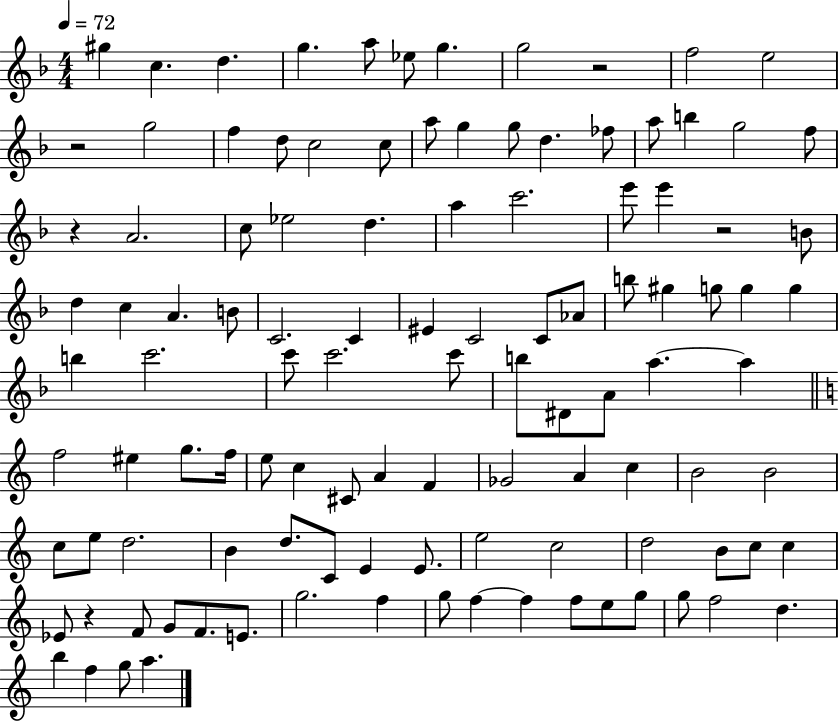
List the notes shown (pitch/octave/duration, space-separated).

G#5/q C5/q. D5/q. G5/q. A5/e Eb5/e G5/q. G5/h R/h F5/h E5/h R/h G5/h F5/q D5/e C5/h C5/e A5/e G5/q G5/e D5/q. Fb5/e A5/e B5/q G5/h F5/e R/q A4/h. C5/e Eb5/h D5/q. A5/q C6/h. E6/e E6/q R/h B4/e D5/q C5/q A4/q. B4/e C4/h. C4/q E#4/q C4/h C4/e Ab4/e B5/e G#5/q G5/e G5/q G5/q B5/q C6/h. C6/e C6/h. C6/e B5/e D#4/e A4/e A5/q. A5/q F5/h E#5/q G5/e. F5/s E5/e C5/q C#4/e A4/q F4/q Gb4/h A4/q C5/q B4/h B4/h C5/e E5/e D5/h. B4/q D5/e. C4/e E4/q E4/e. E5/h C5/h D5/h B4/e C5/e C5/q Eb4/e R/q F4/e G4/e F4/e. E4/e. G5/h. F5/q G5/e F5/q F5/q F5/e E5/e G5/e G5/e F5/h D5/q. B5/q F5/q G5/e A5/q.